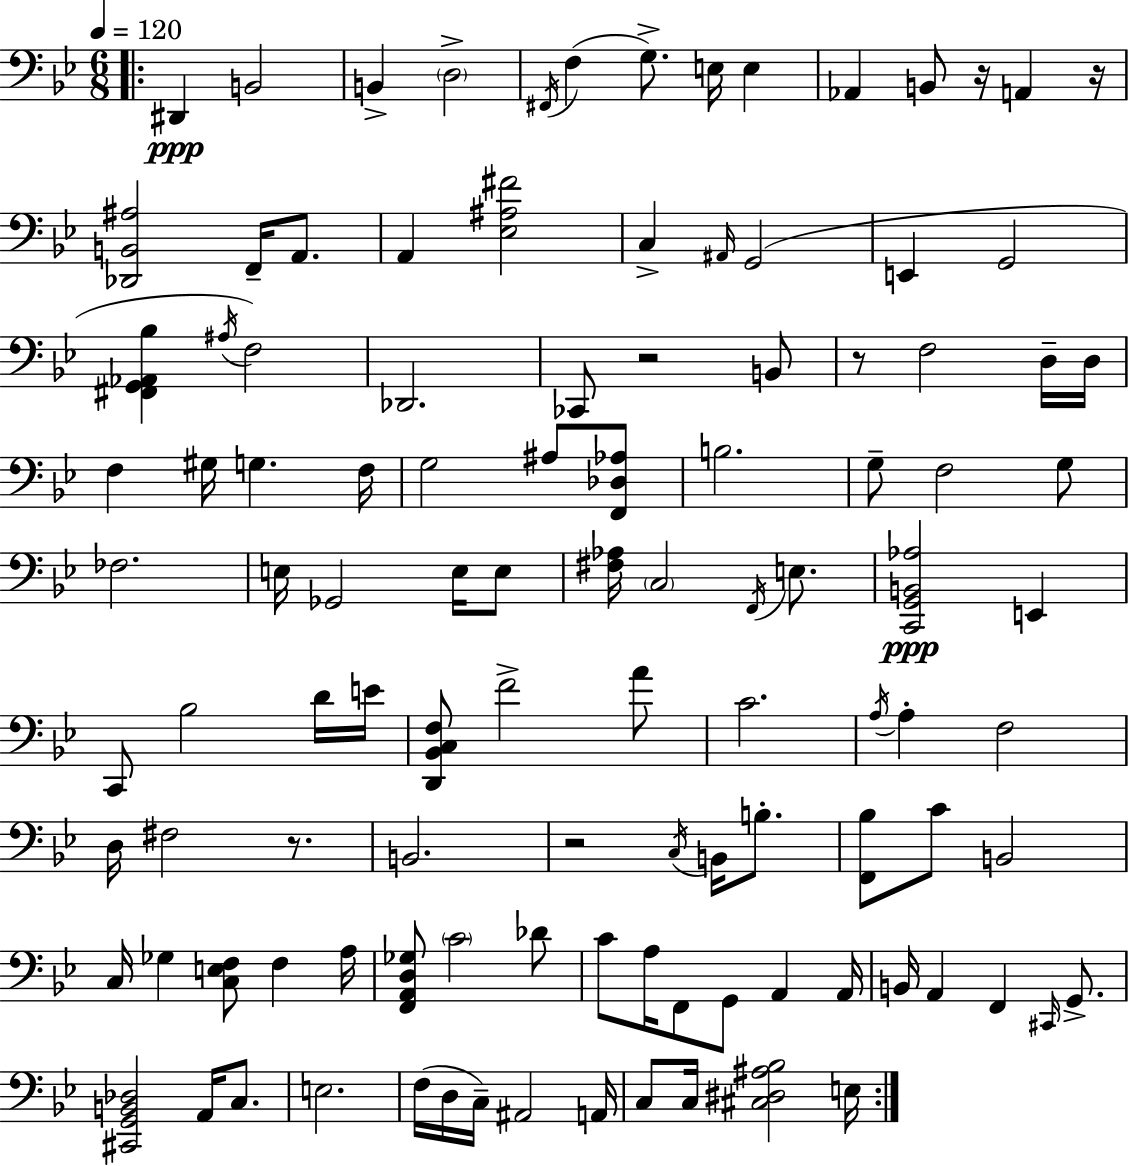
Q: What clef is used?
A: bass